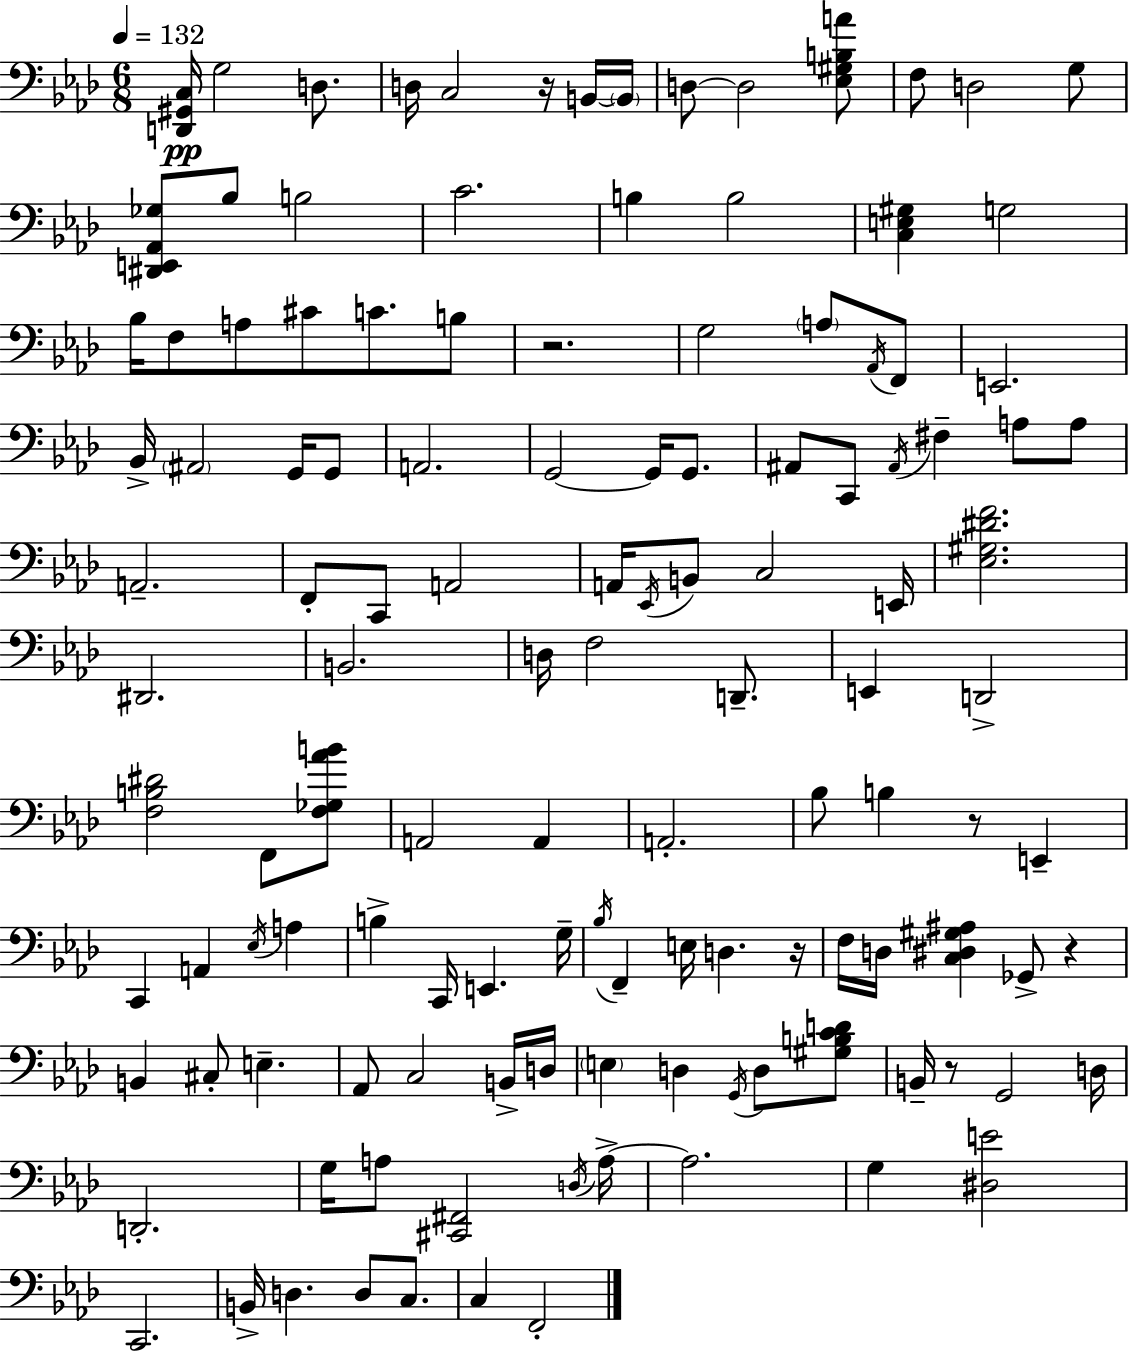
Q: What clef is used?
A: bass